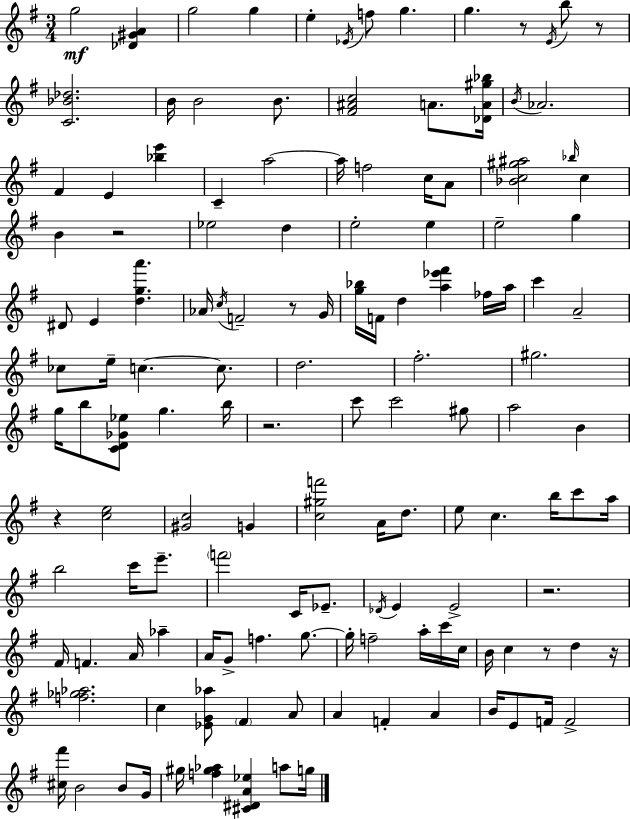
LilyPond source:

{
  \clef treble
  \numericTimeSignature
  \time 3/4
  \key g \major
  g''2\mf <des' gis' a'>4 | g''2 g''4 | e''4-. \acciaccatura { ees'16 } f''8 g''4. | g''4. r8 \acciaccatura { e'16 } b''8 r8 | \break <c' bes' des''>2. | b'16 b'2 b'8. | <fis' ais' c''>2 a'8. <des' a' gis'' bes''>16 | \acciaccatura { b'16 } aes'2. | \break fis'4 e'4 <bes'' e'''>4 | c'4-- a''2~ | a''16 f''2 c''16 a'8 | <bes' c'' gis'' ais''>2 \grace { bes''16 } c''4 | \break b'4 r2 | ees''2 d''4 | e''2-. e''4 | e''2-- g''4 | \break dis'8 e'4 <d'' g'' a'''>4. | aes'16 \acciaccatura { c''16 } f'2-- r8 g'16 | <g'' bes''>16 f'16 d''4 <a'' ees''' fis'''>4 fes''16 a''16 | c'''4 a'2-- | \break ces''8 e''16-- c''4.~ c''8. | d''2. | fis''2.-. | gis''2. | \break g''16 b''8 <c' d' ges' ees''>8 g''4. b''16 | r2. | c'''8 c'''2 gis''8 | a''2 b'4 | \break r4 <c'' e''>2 | <gis' c''>2 g'4 | <c'' gis'' f'''>2 a'16 d''8. | e''8 c''4. b''16 c'''8 a''16 | \break b''2 c'''16 e'''8.-- | \parenthesize f'''2 c'16 ees'8.-- | \acciaccatura { des'16 } e'4 e'2-> | r2. | \break fis'16 f'4. a'16 aes''4-- | a'16 g'8-> f''4. g''8.~ | g''16-. f''2-- a''16-. c'''16 c''16 | b'16 c''4 r8 d''4 r16 | \break <f'' ges'' aes''>2. | c''4 <ees' g' aes''>8 \parenthesize fis'4 a'8 | a'4 f'4-. a'4 | b'16 e'8 f'16 f'2-> | \break <cis'' fis'''>16 b'2 b'8 g'16 | gis''16 <f'' gis'' aes''>4 <cis' dis' a' ees''>4 a''8 g''16 | \bar "|."
}